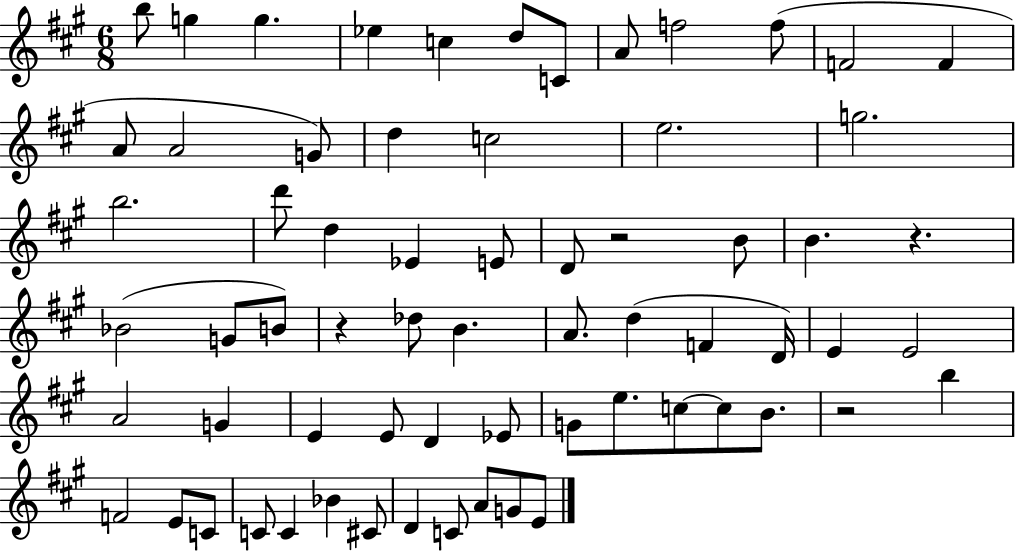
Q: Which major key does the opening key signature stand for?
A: A major